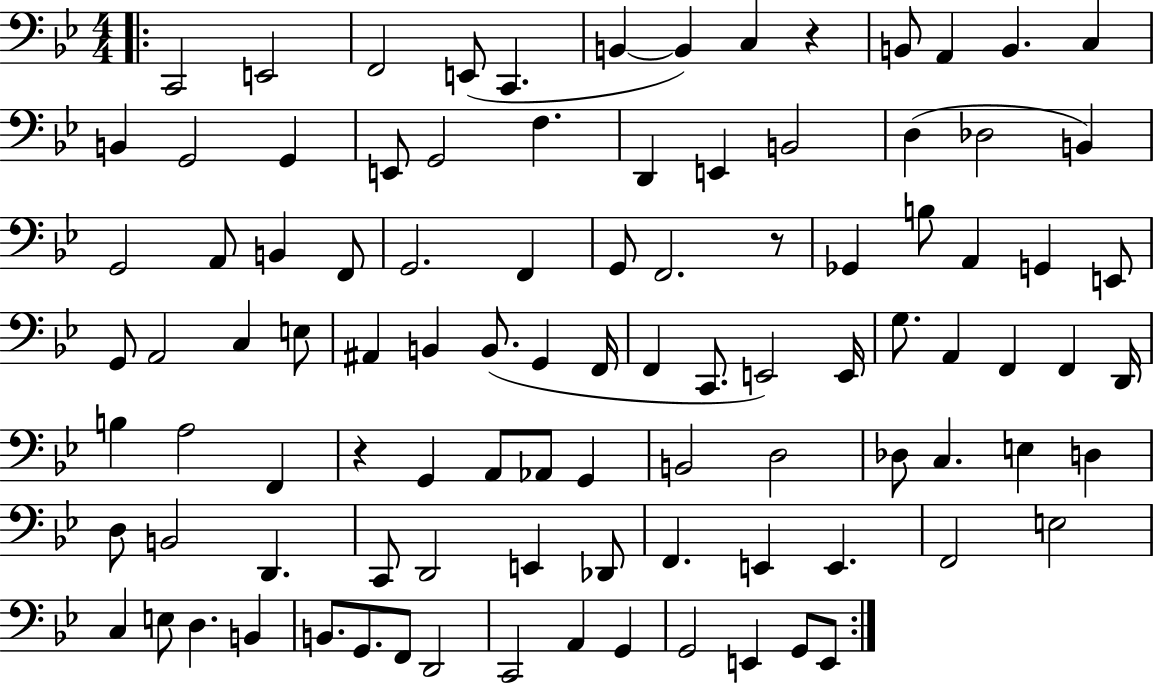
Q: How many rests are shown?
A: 3